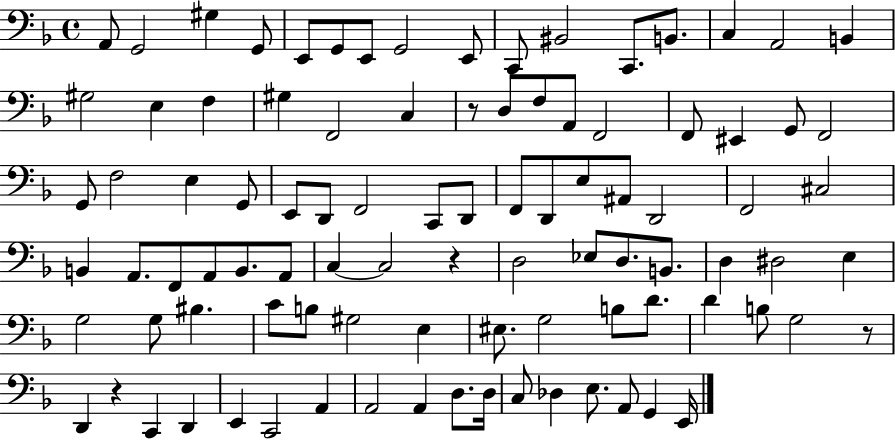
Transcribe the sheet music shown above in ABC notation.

X:1
T:
M:C
L:1/8
K:F clef=bass
A,, G,,4 ^G,2 =G,, | E,, G,, E,, G,,4 E,, | C,, ^B,,4 C,,3/2 =B,,3/2 | C,2 A,,4 =B,,2 |
^G,4 E,2 F,2 | ^G,2 F,,4 C,2 | z D, F, A,, F,,4 | F,, ^E,,2 G,, F,,4 |
G,, F,4 E,2 G,, | E,, D,, F,,4 C,, D,, | F,, D,, E, ^A,, D,,4 | F,,4 ^C,4 |
=B,,2 A,,3/2 F,, A,, =B,,3/2 A,, | C,2- C,4 z2 | D,4 _E, D,3/2 =B,,3/2 | D,2 ^D,4 E,2 |
G,4 G, ^B,3 | C =B, ^G,4 E,2 | ^E,3/2 G,4 =B, D3/2 | D2 =B, G,4 z |
D,,2 z2 C,,2 D,,2 | E,,2 C,,4 A,,2 | A,,4 A,,2 D,3/2 D,/2 | C, _D,2 E,3/2 A,, G,,2 E,,/2 |]